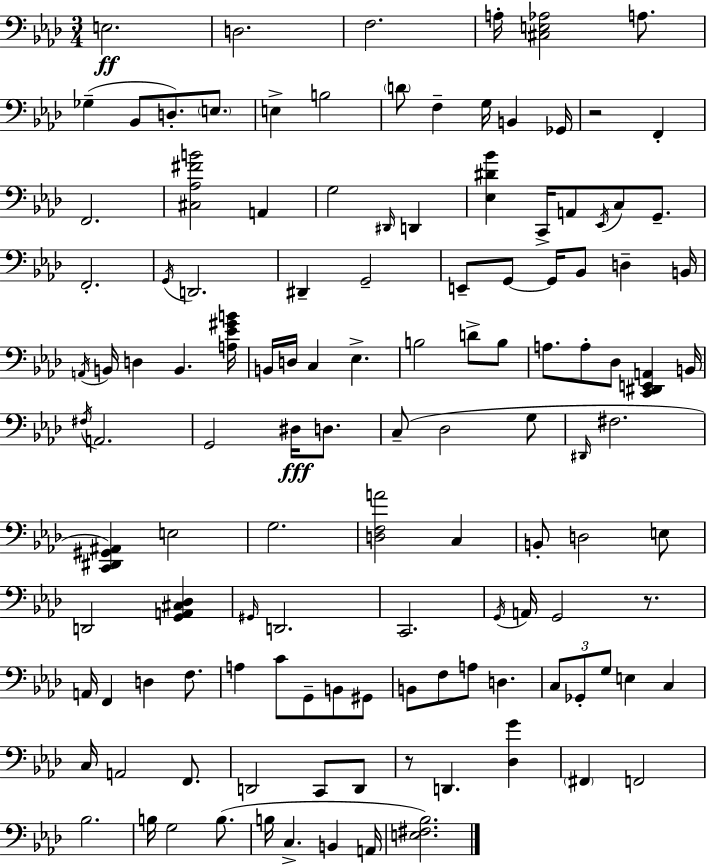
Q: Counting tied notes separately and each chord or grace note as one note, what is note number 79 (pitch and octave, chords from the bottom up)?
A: G#2